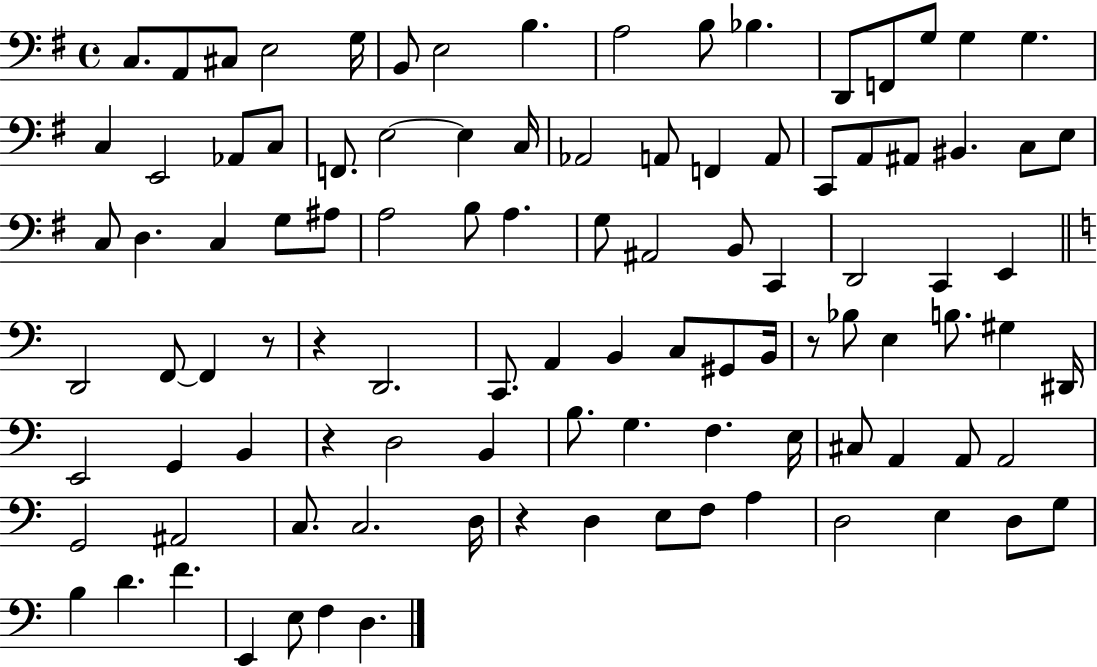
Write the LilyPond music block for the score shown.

{
  \clef bass
  \time 4/4
  \defaultTimeSignature
  \key g \major
  c8. a,8 cis8 e2 g16 | b,8 e2 b4. | a2 b8 bes4. | d,8 f,8 g8 g4 g4. | \break c4 e,2 aes,8 c8 | f,8. e2~ e4 c16 | aes,2 a,8 f,4 a,8 | c,8 a,8 ais,8 bis,4. c8 e8 | \break c8 d4. c4 g8 ais8 | a2 b8 a4. | g8 ais,2 b,8 c,4 | d,2 c,4 e,4 | \break \bar "||" \break \key a \minor d,2 f,8~ f,4 r8 | r4 d,2. | c,8. a,4 b,4 c8 gis,8 b,16 | r8 bes8 e4 b8. gis4 dis,16 | \break e,2 g,4 b,4 | r4 d2 b,4 | b8. g4. f4. e16 | cis8 a,4 a,8 a,2 | \break g,2 ais,2 | c8. c2. d16 | r4 d4 e8 f8 a4 | d2 e4 d8 g8 | \break b4 d'4. f'4. | e,4 e8 f4 d4. | \bar "|."
}